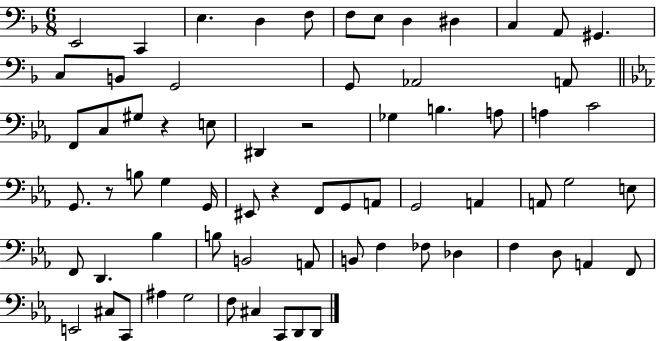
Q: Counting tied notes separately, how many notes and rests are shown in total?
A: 69